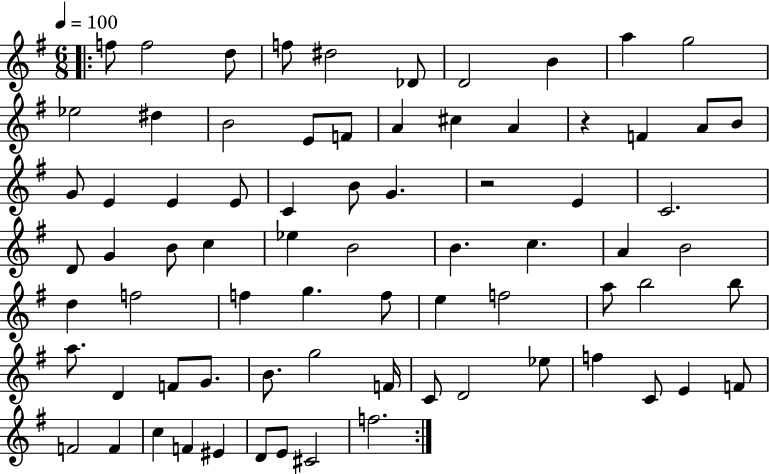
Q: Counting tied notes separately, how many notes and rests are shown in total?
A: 75